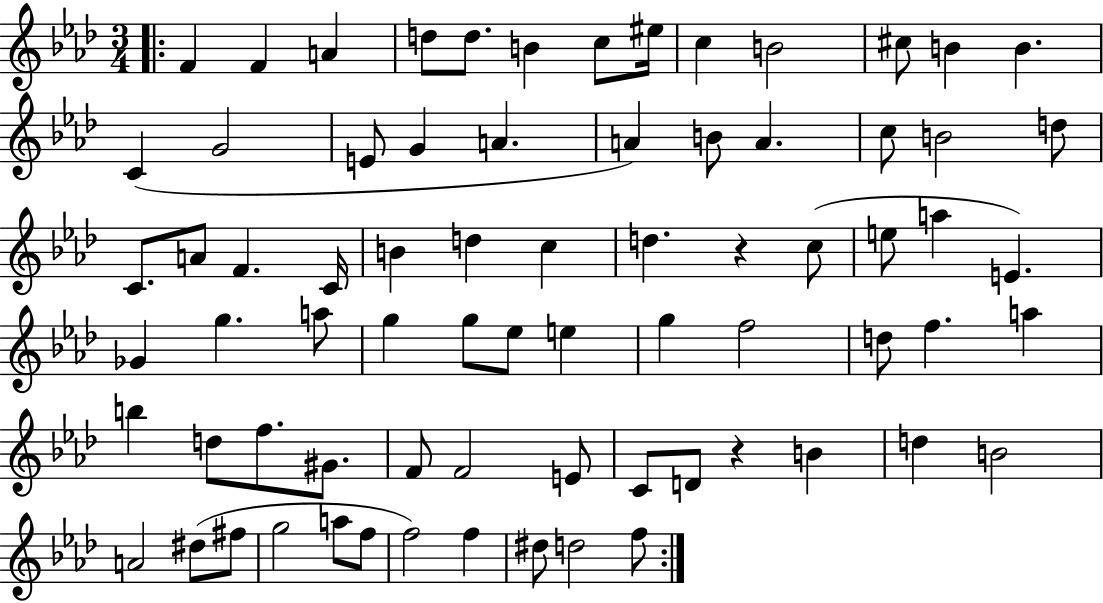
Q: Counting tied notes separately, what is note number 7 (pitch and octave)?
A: C5